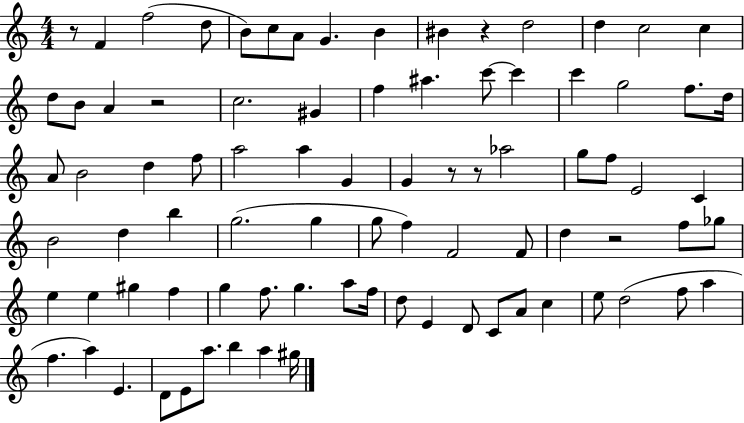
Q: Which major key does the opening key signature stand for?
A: C major